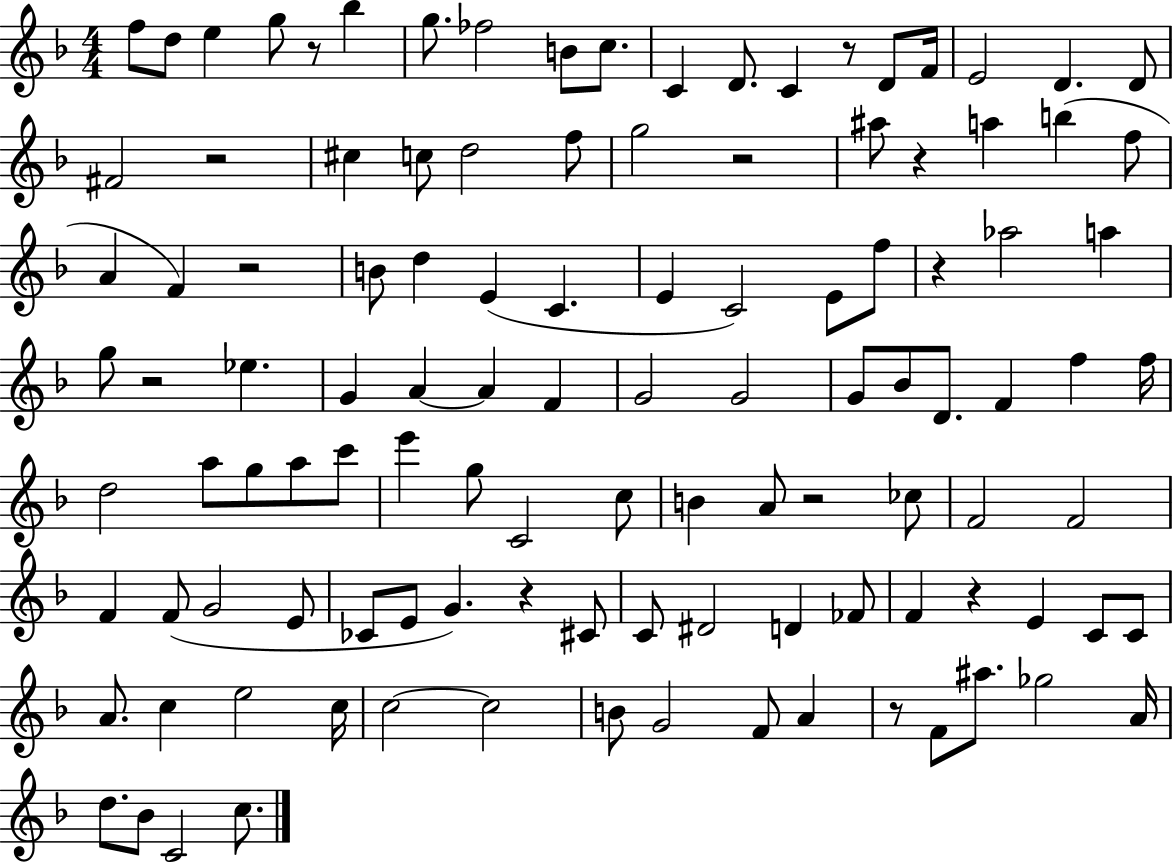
X:1
T:
M:4/4
L:1/8
K:F
f d e2 g z b2 | g3/2 _f4 =B c3/2 | C2 D3/2 C2 z D F/2 | E4 D3 D |
^F4 z4 | ^c2 =c d4 f | g4 z4 | ^a z2 =a2 (=b2 f |
A2 F2) z4 | =B d2 (E2 C3 | E2 C4) E f | z2 _a4 =a2 |
g z4 _e3 | G2 A2- A2 F2 | G4 G4 | G B D3/2 F2 f2 f/2 |
d4 a g a c' | e'2 g C4 c | =B2 A z4 _c | F4 F4 |
F2 (F G4 E | _C E G3) z2 ^C | C ^D4 =D2 _F | F2 z2 E2 C C |
A3/2 c2 e4 c/2 | c4- c4 | =B G4 F A2 | z F ^a3/2 _g4 =A/2 |
d3/2 B C4 c3/2 |]